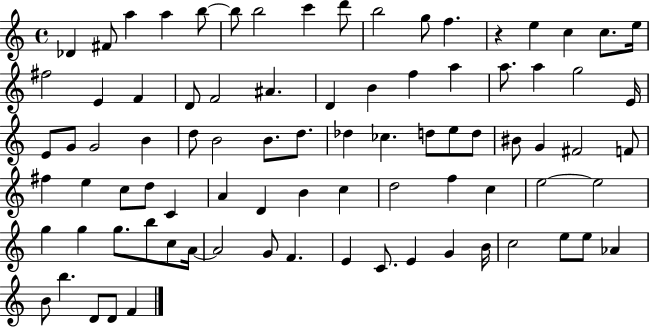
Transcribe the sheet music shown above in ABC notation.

X:1
T:
M:C
L:1/8
K:C
_D2 ^F a2 a2 b- | b b4 c'2 d' | b4 g f3 | z2 e2 c2 c3/2 e/2 |
^f4 E2 =F2 | D F4 ^A3 | D2 B2 f2 a2 | a3/2 a2 g4 E/2 |
E G G4 B2 | d B4 B3/2 d3/2 | _d2 _c3 =d e =d | ^B G2 ^F4 =F |
^f2 e2 c d C2 | A2 D2 B2 c2 | d4 f2 c2 | e4- e4 |
g2 g2 g3/2 b c A/2- | A4 G F3 | E2 C3/2 E2 G2 B/2 | c4 e e _A2 |
B b3 D D F2 |]